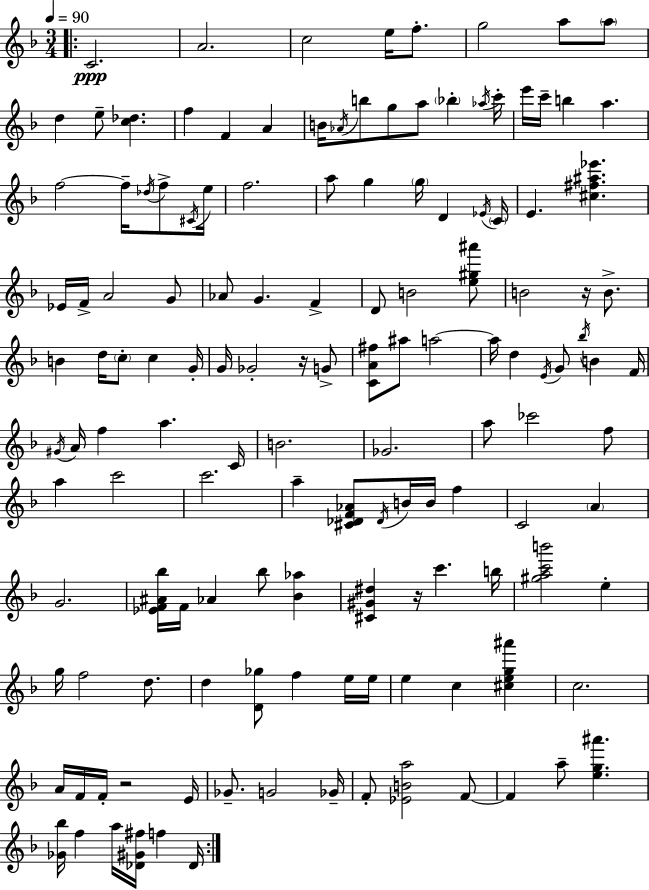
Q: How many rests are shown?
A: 4